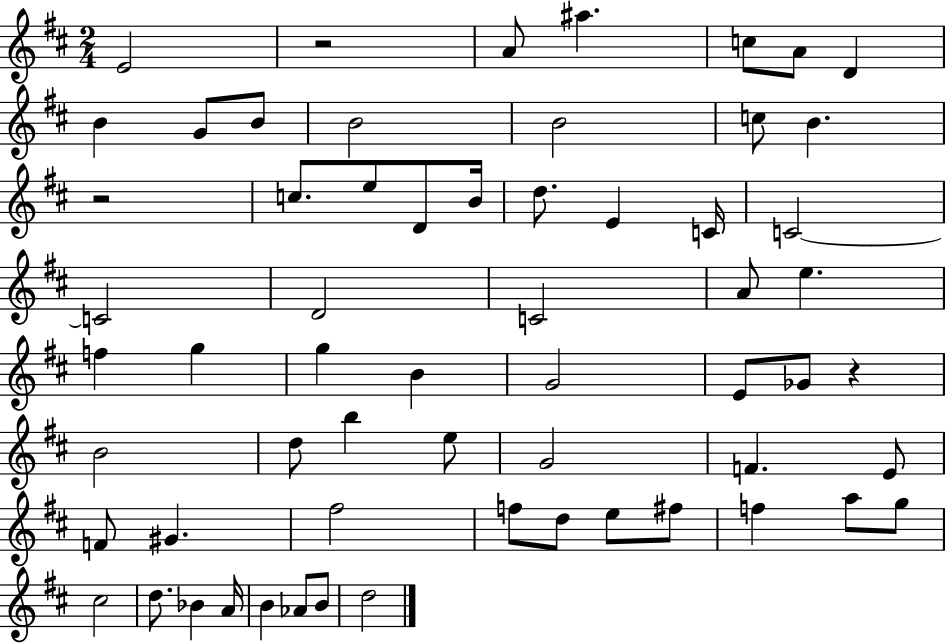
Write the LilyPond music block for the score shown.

{
  \clef treble
  \numericTimeSignature
  \time 2/4
  \key d \major
  e'2 | r2 | a'8 ais''4. | c''8 a'8 d'4 | \break b'4 g'8 b'8 | b'2 | b'2 | c''8 b'4. | \break r2 | c''8. e''8 d'8 b'16 | d''8. e'4 c'16 | c'2~ | \break c'2 | d'2 | c'2 | a'8 e''4. | \break f''4 g''4 | g''4 b'4 | g'2 | e'8 ges'8 r4 | \break b'2 | d''8 b''4 e''8 | g'2 | f'4. e'8 | \break f'8 gis'4. | fis''2 | f''8 d''8 e''8 fis''8 | f''4 a''8 g''8 | \break cis''2 | d''8. bes'4 a'16 | b'4 aes'8 b'8 | d''2 | \break \bar "|."
}